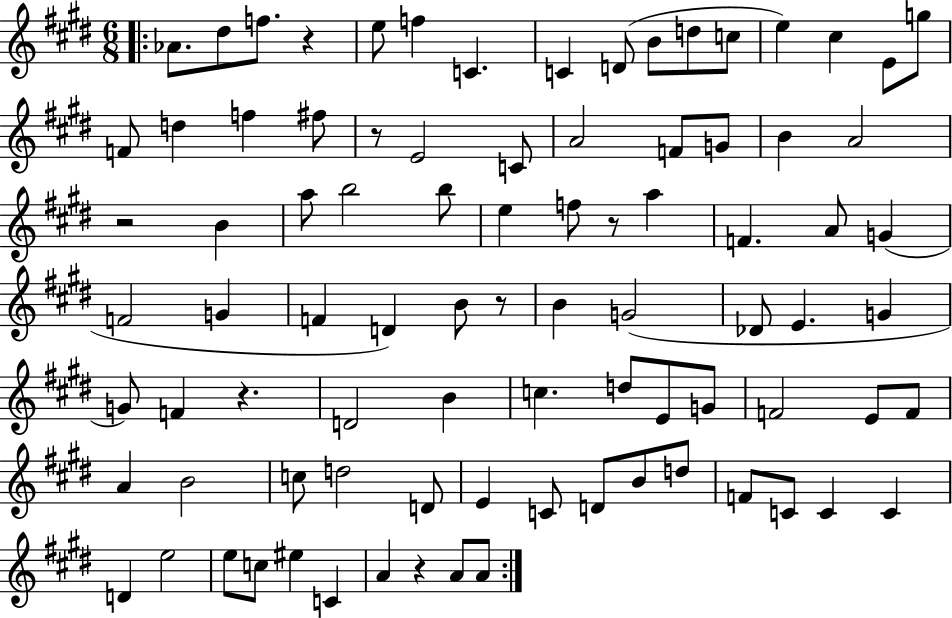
X:1
T:
M:6/8
L:1/8
K:E
|: _A3/2 d =f3/2 z2 | e =f2 =C3 | =C2 (=D B =d =c | e2) c2 E =g |
=F =d2 =f2 ^f | z E4 =C | A4 =F =G | B2 A4 |
z4 B2 | a b4 b | e2 =f z a2 | =F3 A (=G2 |
=F4 =G2 | =F2 =D2) B z | B2 (=G4 | _D E3 =G2 |
=G) =F2 z3 | =D4 B2 | =c3 =d E =G | =F4 E =F |
A2 B4 | =c =d4 =D | E2 =C =D B =d | =F =C =C2 =C2 |
=D2 e4 | e =c ^e2 =C2 | A2 z2 A A :|